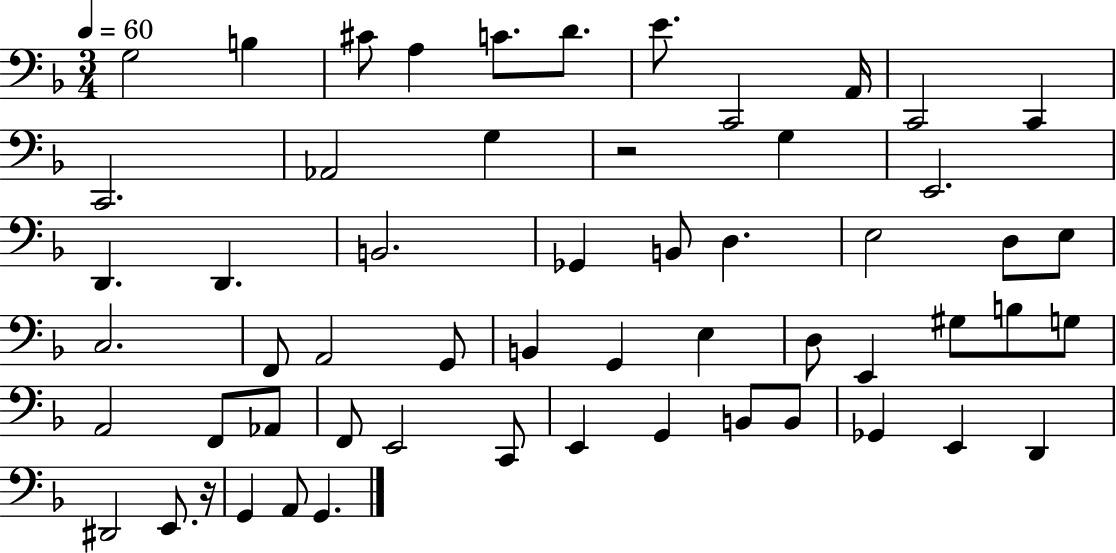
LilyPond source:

{
  \clef bass
  \numericTimeSignature
  \time 3/4
  \key f \major
  \tempo 4 = 60
  g2 b4 | cis'8 a4 c'8. d'8. | e'8. c,2 a,16 | c,2 c,4 | \break c,2. | aes,2 g4 | r2 g4 | e,2. | \break d,4. d,4. | b,2. | ges,4 b,8 d4. | e2 d8 e8 | \break c2. | f,8 a,2 g,8 | b,4 g,4 e4 | d8 e,4 gis8 b8 g8 | \break a,2 f,8 aes,8 | f,8 e,2 c,8 | e,4 g,4 b,8 b,8 | ges,4 e,4 d,4 | \break dis,2 e,8. r16 | g,4 a,8 g,4. | \bar "|."
}